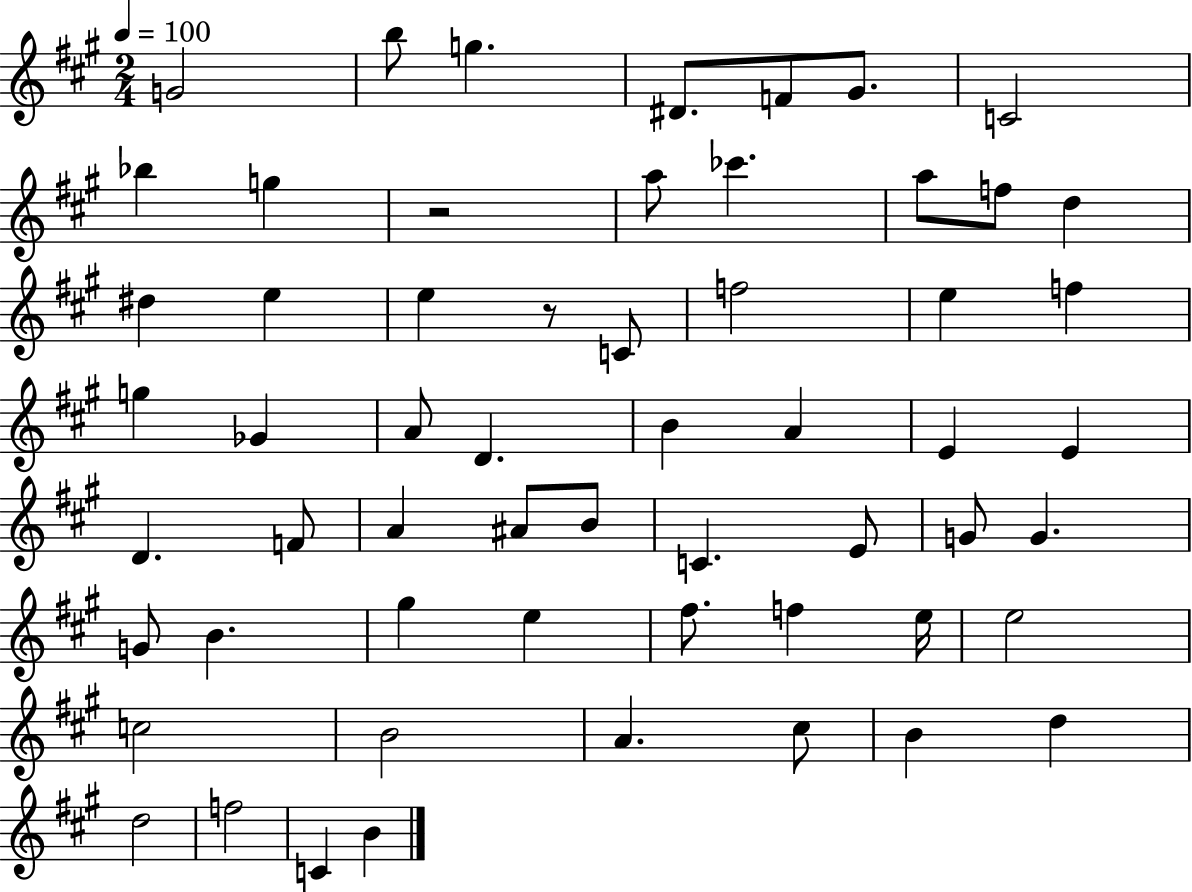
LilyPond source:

{
  \clef treble
  \numericTimeSignature
  \time 2/4
  \key a \major
  \tempo 4 = 100
  g'2 | b''8 g''4. | dis'8. f'8 gis'8. | c'2 | \break bes''4 g''4 | r2 | a''8 ces'''4. | a''8 f''8 d''4 | \break dis''4 e''4 | e''4 r8 c'8 | f''2 | e''4 f''4 | \break g''4 ges'4 | a'8 d'4. | b'4 a'4 | e'4 e'4 | \break d'4. f'8 | a'4 ais'8 b'8 | c'4. e'8 | g'8 g'4. | \break g'8 b'4. | gis''4 e''4 | fis''8. f''4 e''16 | e''2 | \break c''2 | b'2 | a'4. cis''8 | b'4 d''4 | \break d''2 | f''2 | c'4 b'4 | \bar "|."
}